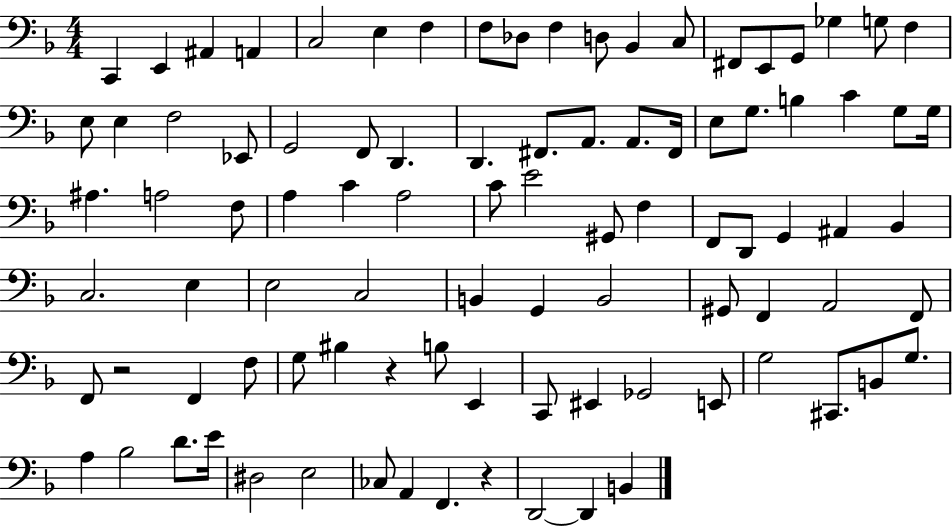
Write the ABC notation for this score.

X:1
T:
M:4/4
L:1/8
K:F clef=bass
C,,2 E,,2 ^A,,2 =A,,2 | C,4 E,2 F,2 | F, _D, F,2 =D, B,,2 C, | ^F,, E,, G,, _G,2 =G, =F,2 |
E, E,2 F,4 _E,, | G,,4 F,, D,,3 | D,,3 ^F,,3/2 A,,3/2 A,,3/2 ^F,,/2 | E, G,3/2 =B,2 C2 G, G,/2 |
^A,3 =A,4 F, | A,2 C2 A,4 | C E4 ^G,, F,2 | F,, D,, G,,2 ^A,,2 B,,2 |
C,6 E,2 | E,4 C,4 | =B,,2 G,,2 =B,,4 | ^G,, F,,2 A,,4 F,, |
F,, z4 F,,2 F, | G, ^B,2 z2 =B, E,,2 | C,, ^E,,2 _G,,4 =E,, | G,4 ^C,,3/2 =B,, G,3/2 |
A,2 B,4 D3/2 E/2 | ^D,4 E,4 | _C, A,,2 F,,3 z2 | D,,4- D,,2 =B,,2 |]